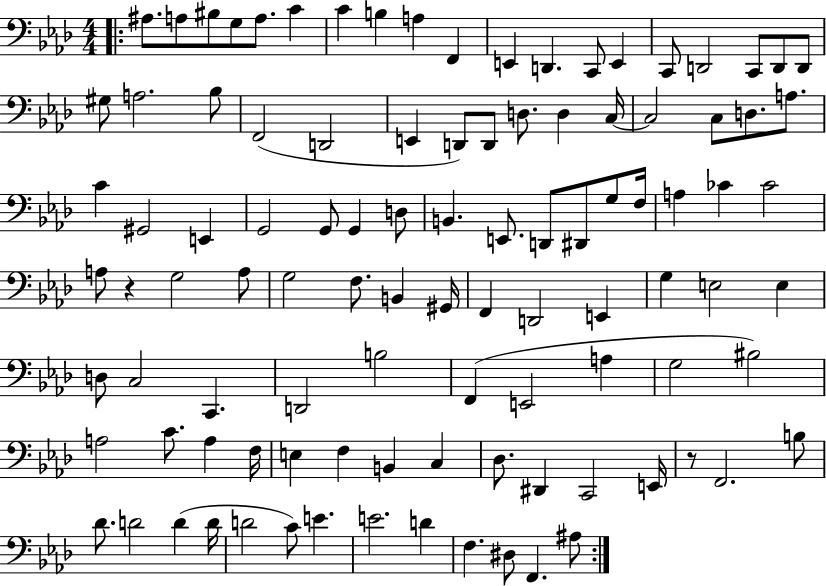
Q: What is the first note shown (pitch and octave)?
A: A#3